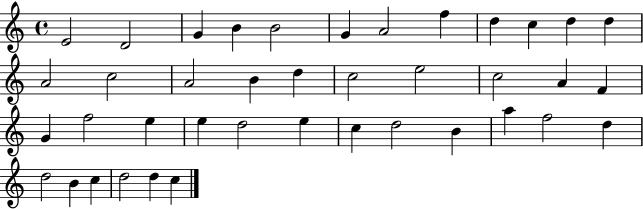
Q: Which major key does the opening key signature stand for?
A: C major